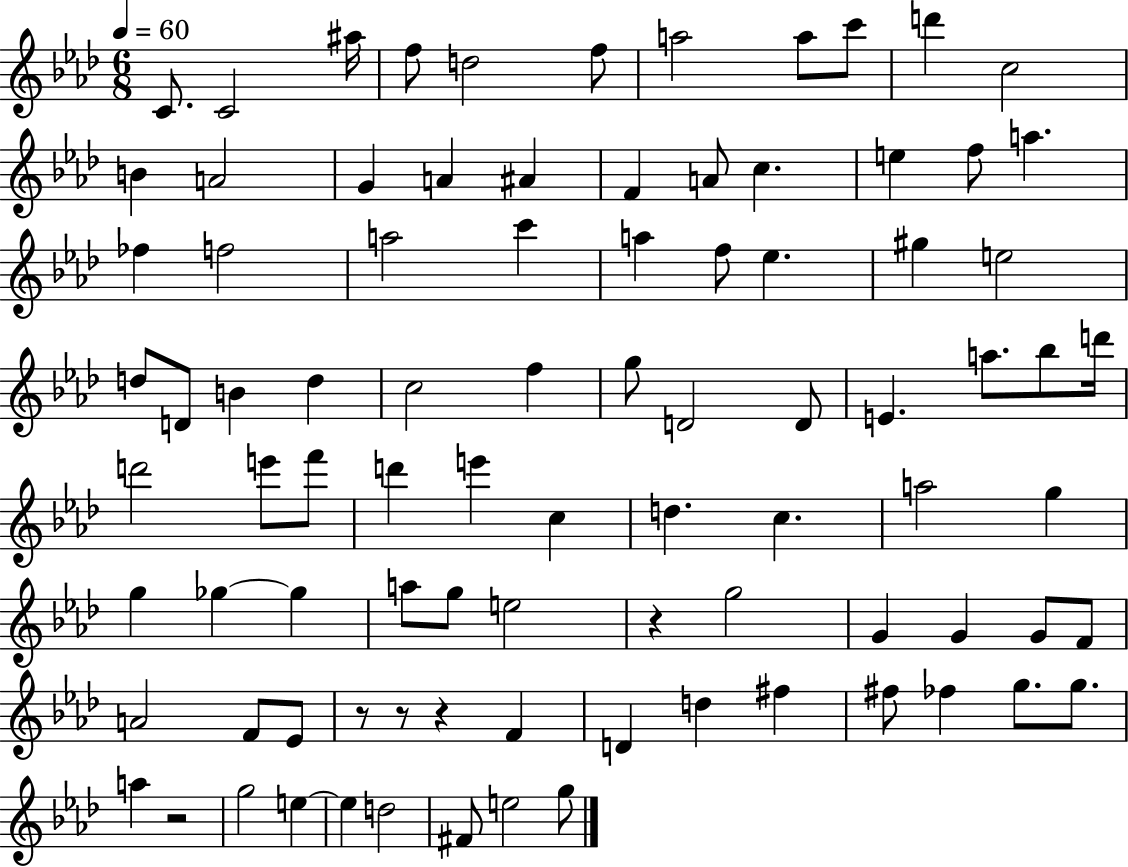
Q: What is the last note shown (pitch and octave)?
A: G5